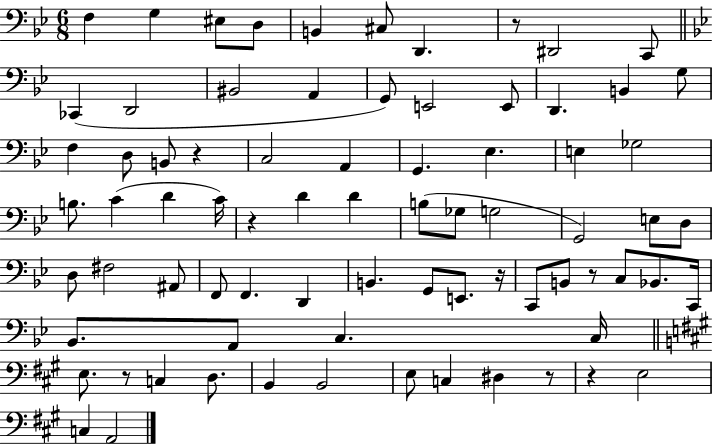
X:1
T:
M:6/8
L:1/8
K:Bb clef=bass
F,2 G,2 ^E, D, | =B,,2 ^C, D,,3 | z ^D,,4 C,, ||
K:Gm clef=bass
(_C,,2 D,,4 | ^B,,4 A,,2 | G,,) =E,,4 =E,, | D,,3 =B,,2 G, |
F,2 D, =B,, z2 | C,4 A,,2 | G,,3 E,3 | =E,2 _G,4 |
=B,3/2 (C2 D2 C/2) | z2 D2 D2 | (=B, _G, =G,4 | G,,4) =E, D, |
D, ^F,4 ^A,, | F,, F,,3 D,,2 | =B,,3 G,, =E,,3/2 z/2 | C,, =B,, z C, _B,,3/2 C,,/2 |
B,,3/2 A,, C,3 C,/2 ||
K:A clef=bass
E,3/2 z =C,2 D,3/2 | B,,2 B,,4 | E, =C,2 ^D,2 z | z2 E,4 |
=C,2 A,,4 |]